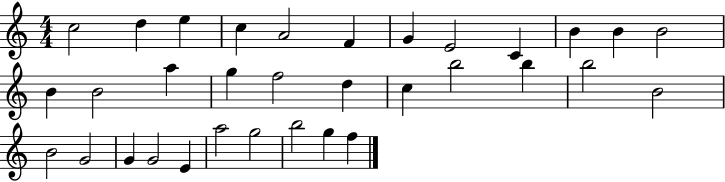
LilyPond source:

{
  \clef treble
  \numericTimeSignature
  \time 4/4
  \key c \major
  c''2 d''4 e''4 | c''4 a'2 f'4 | g'4 e'2 c'4 | b'4 b'4 b'2 | \break b'4 b'2 a''4 | g''4 f''2 d''4 | c''4 b''2 b''4 | b''2 b'2 | \break b'2 g'2 | g'4 g'2 e'4 | a''2 g''2 | b''2 g''4 f''4 | \break \bar "|."
}